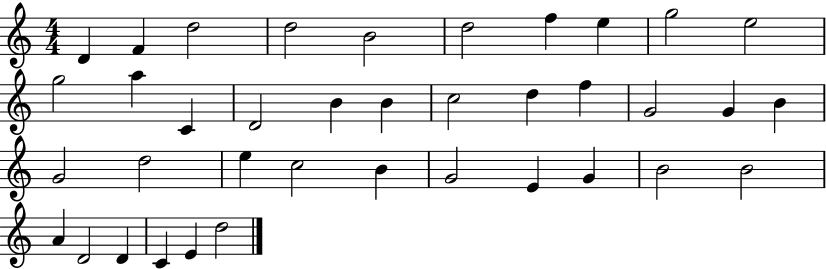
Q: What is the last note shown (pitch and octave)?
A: D5